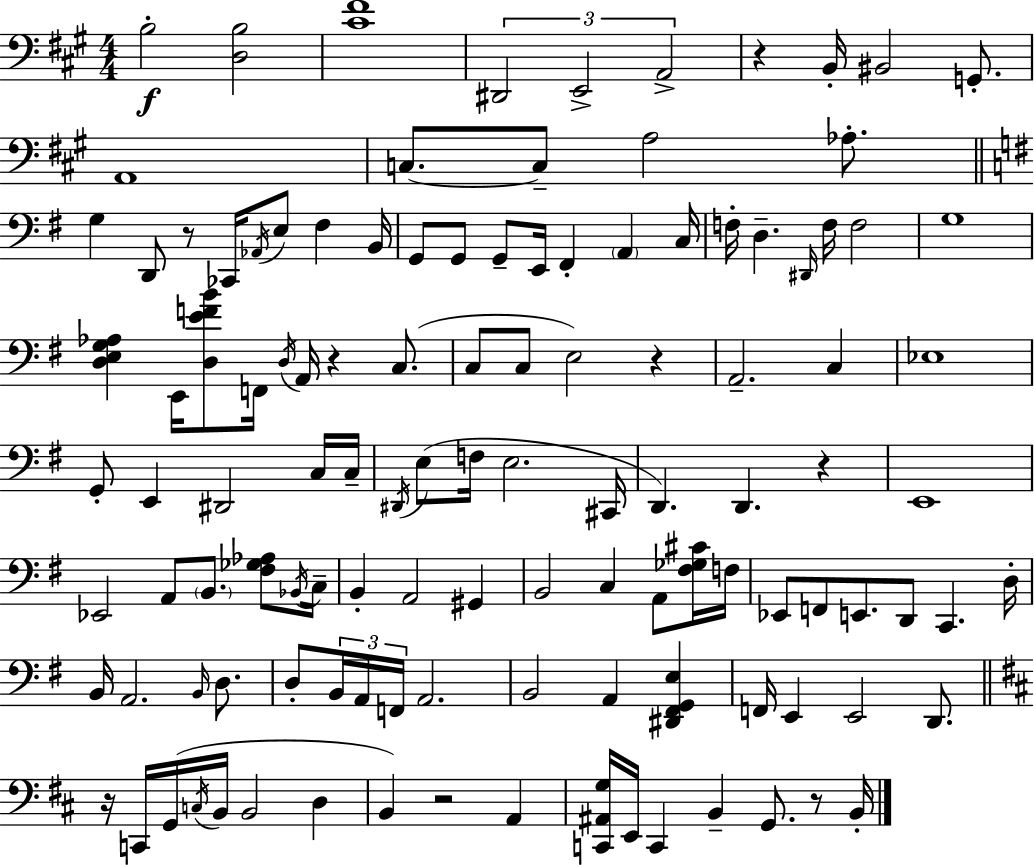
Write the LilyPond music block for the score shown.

{
  \clef bass
  \numericTimeSignature
  \time 4/4
  \key a \major
  b2-.\f <d b>2 | <cis' fis'>1 | \tuplet 3/2 { dis,2 e,2-> a,2-> } | r4 b,16-. bis,2 g,8.-. | \break a,1 | c8.~ c8-- a2 aes8.-. | \bar "||" \break \key e \minor g4 d,8 r8 ces,16 \acciaccatura { aes,16 } e8 fis4 b,16 | g,8 g,8 g,8-- e,16 fis,4-. \parenthesize a,4 c16 | f16-. d4.-- \grace { dis,16 } f16 f2 | g1 | \break <d e g aes>4 e,16 <d e' f' b'>8 f,16 \acciaccatura { d16 } a,16 r4 c8.( | c8 c8 e2) r4 | a,2.-- c4 | ees1 | \break g,8-. e,4 dis,2 c16 c16-- | \acciaccatura { dis,16 }( e8 f16 e2. cis,16 | d,4.) d,4. r4 | e,1 | \break ees,2 a,8 \parenthesize b,8. <fis ges aes>8 \acciaccatura { bes,16 } c16-- | b,4-. a,2 gis,4 | b,2 c4 a,8 <fis ges cis'>16 f16 | ees,8 f,8 e,8. d,8 c,4. d16-. | \break b,16 a,2. \grace { b,16 } d8. | d8-. \tuplet 3/2 { b,16 a,16 f,16 } a,2. | b,2 a,4 <dis, fis, g, e>4 | f,16 e,4 e,2 d,8. | \break \bar "||" \break \key d \major r16 c,16 g,16( \acciaccatura { c16 } b,16 b,2 d4 | b,4) r2 a,4 | <c, ais, g>16 e,16 c,4 b,4-- g,8. r8 b,16-. | \bar "|."
}